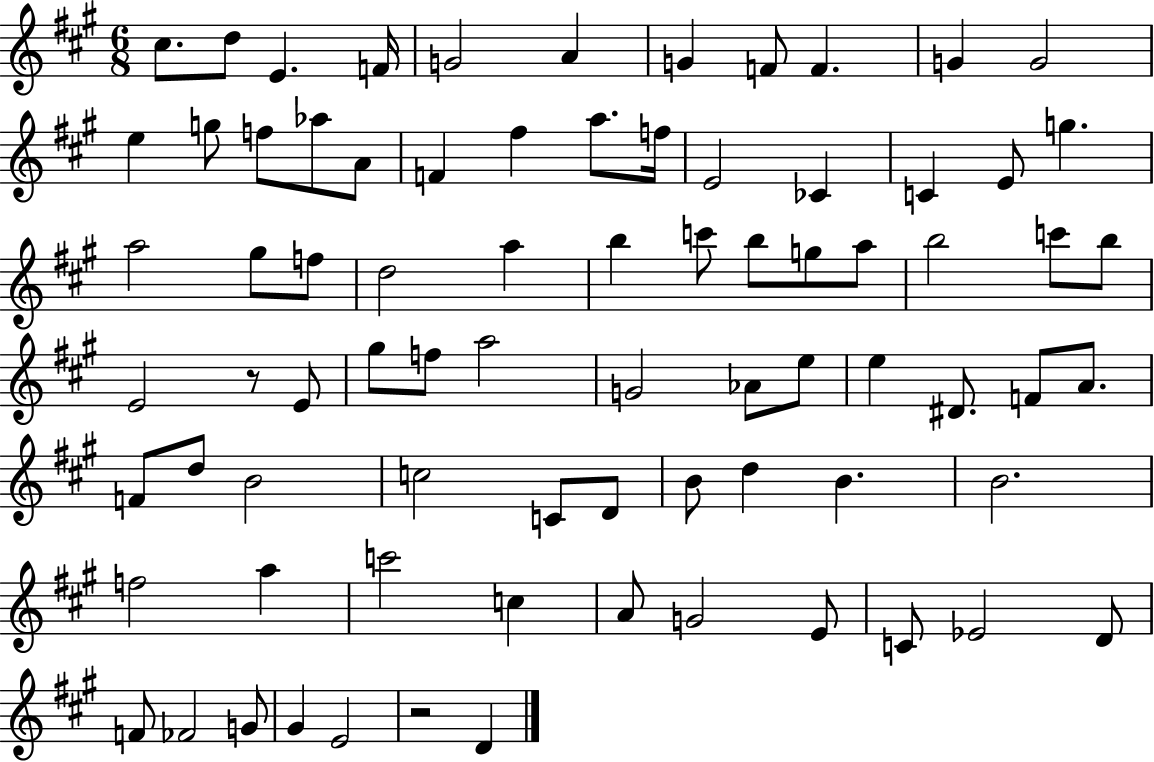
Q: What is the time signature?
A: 6/8